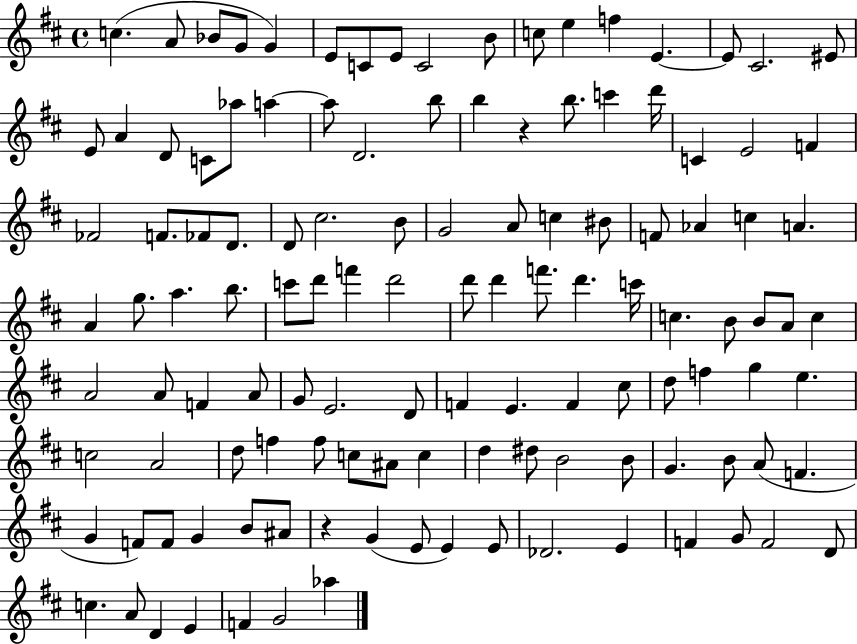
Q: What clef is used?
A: treble